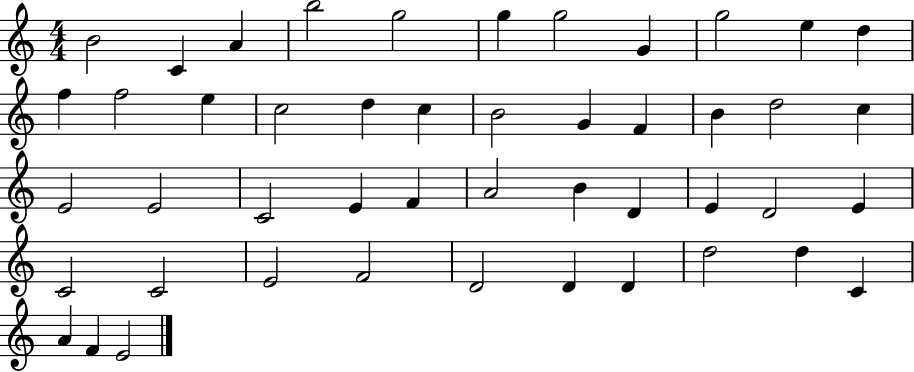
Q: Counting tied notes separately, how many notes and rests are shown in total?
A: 47